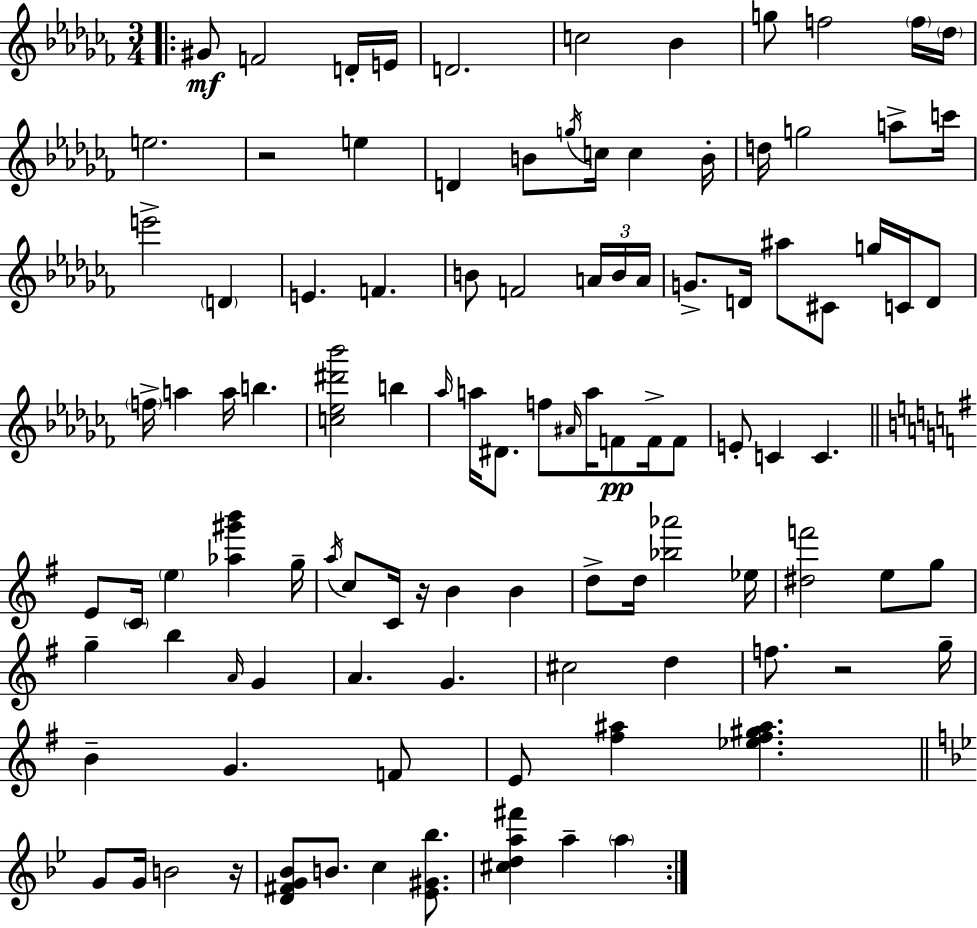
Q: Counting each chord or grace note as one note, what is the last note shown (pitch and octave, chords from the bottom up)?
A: A5